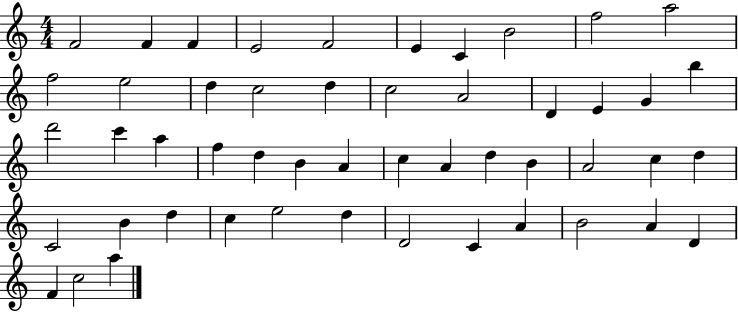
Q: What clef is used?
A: treble